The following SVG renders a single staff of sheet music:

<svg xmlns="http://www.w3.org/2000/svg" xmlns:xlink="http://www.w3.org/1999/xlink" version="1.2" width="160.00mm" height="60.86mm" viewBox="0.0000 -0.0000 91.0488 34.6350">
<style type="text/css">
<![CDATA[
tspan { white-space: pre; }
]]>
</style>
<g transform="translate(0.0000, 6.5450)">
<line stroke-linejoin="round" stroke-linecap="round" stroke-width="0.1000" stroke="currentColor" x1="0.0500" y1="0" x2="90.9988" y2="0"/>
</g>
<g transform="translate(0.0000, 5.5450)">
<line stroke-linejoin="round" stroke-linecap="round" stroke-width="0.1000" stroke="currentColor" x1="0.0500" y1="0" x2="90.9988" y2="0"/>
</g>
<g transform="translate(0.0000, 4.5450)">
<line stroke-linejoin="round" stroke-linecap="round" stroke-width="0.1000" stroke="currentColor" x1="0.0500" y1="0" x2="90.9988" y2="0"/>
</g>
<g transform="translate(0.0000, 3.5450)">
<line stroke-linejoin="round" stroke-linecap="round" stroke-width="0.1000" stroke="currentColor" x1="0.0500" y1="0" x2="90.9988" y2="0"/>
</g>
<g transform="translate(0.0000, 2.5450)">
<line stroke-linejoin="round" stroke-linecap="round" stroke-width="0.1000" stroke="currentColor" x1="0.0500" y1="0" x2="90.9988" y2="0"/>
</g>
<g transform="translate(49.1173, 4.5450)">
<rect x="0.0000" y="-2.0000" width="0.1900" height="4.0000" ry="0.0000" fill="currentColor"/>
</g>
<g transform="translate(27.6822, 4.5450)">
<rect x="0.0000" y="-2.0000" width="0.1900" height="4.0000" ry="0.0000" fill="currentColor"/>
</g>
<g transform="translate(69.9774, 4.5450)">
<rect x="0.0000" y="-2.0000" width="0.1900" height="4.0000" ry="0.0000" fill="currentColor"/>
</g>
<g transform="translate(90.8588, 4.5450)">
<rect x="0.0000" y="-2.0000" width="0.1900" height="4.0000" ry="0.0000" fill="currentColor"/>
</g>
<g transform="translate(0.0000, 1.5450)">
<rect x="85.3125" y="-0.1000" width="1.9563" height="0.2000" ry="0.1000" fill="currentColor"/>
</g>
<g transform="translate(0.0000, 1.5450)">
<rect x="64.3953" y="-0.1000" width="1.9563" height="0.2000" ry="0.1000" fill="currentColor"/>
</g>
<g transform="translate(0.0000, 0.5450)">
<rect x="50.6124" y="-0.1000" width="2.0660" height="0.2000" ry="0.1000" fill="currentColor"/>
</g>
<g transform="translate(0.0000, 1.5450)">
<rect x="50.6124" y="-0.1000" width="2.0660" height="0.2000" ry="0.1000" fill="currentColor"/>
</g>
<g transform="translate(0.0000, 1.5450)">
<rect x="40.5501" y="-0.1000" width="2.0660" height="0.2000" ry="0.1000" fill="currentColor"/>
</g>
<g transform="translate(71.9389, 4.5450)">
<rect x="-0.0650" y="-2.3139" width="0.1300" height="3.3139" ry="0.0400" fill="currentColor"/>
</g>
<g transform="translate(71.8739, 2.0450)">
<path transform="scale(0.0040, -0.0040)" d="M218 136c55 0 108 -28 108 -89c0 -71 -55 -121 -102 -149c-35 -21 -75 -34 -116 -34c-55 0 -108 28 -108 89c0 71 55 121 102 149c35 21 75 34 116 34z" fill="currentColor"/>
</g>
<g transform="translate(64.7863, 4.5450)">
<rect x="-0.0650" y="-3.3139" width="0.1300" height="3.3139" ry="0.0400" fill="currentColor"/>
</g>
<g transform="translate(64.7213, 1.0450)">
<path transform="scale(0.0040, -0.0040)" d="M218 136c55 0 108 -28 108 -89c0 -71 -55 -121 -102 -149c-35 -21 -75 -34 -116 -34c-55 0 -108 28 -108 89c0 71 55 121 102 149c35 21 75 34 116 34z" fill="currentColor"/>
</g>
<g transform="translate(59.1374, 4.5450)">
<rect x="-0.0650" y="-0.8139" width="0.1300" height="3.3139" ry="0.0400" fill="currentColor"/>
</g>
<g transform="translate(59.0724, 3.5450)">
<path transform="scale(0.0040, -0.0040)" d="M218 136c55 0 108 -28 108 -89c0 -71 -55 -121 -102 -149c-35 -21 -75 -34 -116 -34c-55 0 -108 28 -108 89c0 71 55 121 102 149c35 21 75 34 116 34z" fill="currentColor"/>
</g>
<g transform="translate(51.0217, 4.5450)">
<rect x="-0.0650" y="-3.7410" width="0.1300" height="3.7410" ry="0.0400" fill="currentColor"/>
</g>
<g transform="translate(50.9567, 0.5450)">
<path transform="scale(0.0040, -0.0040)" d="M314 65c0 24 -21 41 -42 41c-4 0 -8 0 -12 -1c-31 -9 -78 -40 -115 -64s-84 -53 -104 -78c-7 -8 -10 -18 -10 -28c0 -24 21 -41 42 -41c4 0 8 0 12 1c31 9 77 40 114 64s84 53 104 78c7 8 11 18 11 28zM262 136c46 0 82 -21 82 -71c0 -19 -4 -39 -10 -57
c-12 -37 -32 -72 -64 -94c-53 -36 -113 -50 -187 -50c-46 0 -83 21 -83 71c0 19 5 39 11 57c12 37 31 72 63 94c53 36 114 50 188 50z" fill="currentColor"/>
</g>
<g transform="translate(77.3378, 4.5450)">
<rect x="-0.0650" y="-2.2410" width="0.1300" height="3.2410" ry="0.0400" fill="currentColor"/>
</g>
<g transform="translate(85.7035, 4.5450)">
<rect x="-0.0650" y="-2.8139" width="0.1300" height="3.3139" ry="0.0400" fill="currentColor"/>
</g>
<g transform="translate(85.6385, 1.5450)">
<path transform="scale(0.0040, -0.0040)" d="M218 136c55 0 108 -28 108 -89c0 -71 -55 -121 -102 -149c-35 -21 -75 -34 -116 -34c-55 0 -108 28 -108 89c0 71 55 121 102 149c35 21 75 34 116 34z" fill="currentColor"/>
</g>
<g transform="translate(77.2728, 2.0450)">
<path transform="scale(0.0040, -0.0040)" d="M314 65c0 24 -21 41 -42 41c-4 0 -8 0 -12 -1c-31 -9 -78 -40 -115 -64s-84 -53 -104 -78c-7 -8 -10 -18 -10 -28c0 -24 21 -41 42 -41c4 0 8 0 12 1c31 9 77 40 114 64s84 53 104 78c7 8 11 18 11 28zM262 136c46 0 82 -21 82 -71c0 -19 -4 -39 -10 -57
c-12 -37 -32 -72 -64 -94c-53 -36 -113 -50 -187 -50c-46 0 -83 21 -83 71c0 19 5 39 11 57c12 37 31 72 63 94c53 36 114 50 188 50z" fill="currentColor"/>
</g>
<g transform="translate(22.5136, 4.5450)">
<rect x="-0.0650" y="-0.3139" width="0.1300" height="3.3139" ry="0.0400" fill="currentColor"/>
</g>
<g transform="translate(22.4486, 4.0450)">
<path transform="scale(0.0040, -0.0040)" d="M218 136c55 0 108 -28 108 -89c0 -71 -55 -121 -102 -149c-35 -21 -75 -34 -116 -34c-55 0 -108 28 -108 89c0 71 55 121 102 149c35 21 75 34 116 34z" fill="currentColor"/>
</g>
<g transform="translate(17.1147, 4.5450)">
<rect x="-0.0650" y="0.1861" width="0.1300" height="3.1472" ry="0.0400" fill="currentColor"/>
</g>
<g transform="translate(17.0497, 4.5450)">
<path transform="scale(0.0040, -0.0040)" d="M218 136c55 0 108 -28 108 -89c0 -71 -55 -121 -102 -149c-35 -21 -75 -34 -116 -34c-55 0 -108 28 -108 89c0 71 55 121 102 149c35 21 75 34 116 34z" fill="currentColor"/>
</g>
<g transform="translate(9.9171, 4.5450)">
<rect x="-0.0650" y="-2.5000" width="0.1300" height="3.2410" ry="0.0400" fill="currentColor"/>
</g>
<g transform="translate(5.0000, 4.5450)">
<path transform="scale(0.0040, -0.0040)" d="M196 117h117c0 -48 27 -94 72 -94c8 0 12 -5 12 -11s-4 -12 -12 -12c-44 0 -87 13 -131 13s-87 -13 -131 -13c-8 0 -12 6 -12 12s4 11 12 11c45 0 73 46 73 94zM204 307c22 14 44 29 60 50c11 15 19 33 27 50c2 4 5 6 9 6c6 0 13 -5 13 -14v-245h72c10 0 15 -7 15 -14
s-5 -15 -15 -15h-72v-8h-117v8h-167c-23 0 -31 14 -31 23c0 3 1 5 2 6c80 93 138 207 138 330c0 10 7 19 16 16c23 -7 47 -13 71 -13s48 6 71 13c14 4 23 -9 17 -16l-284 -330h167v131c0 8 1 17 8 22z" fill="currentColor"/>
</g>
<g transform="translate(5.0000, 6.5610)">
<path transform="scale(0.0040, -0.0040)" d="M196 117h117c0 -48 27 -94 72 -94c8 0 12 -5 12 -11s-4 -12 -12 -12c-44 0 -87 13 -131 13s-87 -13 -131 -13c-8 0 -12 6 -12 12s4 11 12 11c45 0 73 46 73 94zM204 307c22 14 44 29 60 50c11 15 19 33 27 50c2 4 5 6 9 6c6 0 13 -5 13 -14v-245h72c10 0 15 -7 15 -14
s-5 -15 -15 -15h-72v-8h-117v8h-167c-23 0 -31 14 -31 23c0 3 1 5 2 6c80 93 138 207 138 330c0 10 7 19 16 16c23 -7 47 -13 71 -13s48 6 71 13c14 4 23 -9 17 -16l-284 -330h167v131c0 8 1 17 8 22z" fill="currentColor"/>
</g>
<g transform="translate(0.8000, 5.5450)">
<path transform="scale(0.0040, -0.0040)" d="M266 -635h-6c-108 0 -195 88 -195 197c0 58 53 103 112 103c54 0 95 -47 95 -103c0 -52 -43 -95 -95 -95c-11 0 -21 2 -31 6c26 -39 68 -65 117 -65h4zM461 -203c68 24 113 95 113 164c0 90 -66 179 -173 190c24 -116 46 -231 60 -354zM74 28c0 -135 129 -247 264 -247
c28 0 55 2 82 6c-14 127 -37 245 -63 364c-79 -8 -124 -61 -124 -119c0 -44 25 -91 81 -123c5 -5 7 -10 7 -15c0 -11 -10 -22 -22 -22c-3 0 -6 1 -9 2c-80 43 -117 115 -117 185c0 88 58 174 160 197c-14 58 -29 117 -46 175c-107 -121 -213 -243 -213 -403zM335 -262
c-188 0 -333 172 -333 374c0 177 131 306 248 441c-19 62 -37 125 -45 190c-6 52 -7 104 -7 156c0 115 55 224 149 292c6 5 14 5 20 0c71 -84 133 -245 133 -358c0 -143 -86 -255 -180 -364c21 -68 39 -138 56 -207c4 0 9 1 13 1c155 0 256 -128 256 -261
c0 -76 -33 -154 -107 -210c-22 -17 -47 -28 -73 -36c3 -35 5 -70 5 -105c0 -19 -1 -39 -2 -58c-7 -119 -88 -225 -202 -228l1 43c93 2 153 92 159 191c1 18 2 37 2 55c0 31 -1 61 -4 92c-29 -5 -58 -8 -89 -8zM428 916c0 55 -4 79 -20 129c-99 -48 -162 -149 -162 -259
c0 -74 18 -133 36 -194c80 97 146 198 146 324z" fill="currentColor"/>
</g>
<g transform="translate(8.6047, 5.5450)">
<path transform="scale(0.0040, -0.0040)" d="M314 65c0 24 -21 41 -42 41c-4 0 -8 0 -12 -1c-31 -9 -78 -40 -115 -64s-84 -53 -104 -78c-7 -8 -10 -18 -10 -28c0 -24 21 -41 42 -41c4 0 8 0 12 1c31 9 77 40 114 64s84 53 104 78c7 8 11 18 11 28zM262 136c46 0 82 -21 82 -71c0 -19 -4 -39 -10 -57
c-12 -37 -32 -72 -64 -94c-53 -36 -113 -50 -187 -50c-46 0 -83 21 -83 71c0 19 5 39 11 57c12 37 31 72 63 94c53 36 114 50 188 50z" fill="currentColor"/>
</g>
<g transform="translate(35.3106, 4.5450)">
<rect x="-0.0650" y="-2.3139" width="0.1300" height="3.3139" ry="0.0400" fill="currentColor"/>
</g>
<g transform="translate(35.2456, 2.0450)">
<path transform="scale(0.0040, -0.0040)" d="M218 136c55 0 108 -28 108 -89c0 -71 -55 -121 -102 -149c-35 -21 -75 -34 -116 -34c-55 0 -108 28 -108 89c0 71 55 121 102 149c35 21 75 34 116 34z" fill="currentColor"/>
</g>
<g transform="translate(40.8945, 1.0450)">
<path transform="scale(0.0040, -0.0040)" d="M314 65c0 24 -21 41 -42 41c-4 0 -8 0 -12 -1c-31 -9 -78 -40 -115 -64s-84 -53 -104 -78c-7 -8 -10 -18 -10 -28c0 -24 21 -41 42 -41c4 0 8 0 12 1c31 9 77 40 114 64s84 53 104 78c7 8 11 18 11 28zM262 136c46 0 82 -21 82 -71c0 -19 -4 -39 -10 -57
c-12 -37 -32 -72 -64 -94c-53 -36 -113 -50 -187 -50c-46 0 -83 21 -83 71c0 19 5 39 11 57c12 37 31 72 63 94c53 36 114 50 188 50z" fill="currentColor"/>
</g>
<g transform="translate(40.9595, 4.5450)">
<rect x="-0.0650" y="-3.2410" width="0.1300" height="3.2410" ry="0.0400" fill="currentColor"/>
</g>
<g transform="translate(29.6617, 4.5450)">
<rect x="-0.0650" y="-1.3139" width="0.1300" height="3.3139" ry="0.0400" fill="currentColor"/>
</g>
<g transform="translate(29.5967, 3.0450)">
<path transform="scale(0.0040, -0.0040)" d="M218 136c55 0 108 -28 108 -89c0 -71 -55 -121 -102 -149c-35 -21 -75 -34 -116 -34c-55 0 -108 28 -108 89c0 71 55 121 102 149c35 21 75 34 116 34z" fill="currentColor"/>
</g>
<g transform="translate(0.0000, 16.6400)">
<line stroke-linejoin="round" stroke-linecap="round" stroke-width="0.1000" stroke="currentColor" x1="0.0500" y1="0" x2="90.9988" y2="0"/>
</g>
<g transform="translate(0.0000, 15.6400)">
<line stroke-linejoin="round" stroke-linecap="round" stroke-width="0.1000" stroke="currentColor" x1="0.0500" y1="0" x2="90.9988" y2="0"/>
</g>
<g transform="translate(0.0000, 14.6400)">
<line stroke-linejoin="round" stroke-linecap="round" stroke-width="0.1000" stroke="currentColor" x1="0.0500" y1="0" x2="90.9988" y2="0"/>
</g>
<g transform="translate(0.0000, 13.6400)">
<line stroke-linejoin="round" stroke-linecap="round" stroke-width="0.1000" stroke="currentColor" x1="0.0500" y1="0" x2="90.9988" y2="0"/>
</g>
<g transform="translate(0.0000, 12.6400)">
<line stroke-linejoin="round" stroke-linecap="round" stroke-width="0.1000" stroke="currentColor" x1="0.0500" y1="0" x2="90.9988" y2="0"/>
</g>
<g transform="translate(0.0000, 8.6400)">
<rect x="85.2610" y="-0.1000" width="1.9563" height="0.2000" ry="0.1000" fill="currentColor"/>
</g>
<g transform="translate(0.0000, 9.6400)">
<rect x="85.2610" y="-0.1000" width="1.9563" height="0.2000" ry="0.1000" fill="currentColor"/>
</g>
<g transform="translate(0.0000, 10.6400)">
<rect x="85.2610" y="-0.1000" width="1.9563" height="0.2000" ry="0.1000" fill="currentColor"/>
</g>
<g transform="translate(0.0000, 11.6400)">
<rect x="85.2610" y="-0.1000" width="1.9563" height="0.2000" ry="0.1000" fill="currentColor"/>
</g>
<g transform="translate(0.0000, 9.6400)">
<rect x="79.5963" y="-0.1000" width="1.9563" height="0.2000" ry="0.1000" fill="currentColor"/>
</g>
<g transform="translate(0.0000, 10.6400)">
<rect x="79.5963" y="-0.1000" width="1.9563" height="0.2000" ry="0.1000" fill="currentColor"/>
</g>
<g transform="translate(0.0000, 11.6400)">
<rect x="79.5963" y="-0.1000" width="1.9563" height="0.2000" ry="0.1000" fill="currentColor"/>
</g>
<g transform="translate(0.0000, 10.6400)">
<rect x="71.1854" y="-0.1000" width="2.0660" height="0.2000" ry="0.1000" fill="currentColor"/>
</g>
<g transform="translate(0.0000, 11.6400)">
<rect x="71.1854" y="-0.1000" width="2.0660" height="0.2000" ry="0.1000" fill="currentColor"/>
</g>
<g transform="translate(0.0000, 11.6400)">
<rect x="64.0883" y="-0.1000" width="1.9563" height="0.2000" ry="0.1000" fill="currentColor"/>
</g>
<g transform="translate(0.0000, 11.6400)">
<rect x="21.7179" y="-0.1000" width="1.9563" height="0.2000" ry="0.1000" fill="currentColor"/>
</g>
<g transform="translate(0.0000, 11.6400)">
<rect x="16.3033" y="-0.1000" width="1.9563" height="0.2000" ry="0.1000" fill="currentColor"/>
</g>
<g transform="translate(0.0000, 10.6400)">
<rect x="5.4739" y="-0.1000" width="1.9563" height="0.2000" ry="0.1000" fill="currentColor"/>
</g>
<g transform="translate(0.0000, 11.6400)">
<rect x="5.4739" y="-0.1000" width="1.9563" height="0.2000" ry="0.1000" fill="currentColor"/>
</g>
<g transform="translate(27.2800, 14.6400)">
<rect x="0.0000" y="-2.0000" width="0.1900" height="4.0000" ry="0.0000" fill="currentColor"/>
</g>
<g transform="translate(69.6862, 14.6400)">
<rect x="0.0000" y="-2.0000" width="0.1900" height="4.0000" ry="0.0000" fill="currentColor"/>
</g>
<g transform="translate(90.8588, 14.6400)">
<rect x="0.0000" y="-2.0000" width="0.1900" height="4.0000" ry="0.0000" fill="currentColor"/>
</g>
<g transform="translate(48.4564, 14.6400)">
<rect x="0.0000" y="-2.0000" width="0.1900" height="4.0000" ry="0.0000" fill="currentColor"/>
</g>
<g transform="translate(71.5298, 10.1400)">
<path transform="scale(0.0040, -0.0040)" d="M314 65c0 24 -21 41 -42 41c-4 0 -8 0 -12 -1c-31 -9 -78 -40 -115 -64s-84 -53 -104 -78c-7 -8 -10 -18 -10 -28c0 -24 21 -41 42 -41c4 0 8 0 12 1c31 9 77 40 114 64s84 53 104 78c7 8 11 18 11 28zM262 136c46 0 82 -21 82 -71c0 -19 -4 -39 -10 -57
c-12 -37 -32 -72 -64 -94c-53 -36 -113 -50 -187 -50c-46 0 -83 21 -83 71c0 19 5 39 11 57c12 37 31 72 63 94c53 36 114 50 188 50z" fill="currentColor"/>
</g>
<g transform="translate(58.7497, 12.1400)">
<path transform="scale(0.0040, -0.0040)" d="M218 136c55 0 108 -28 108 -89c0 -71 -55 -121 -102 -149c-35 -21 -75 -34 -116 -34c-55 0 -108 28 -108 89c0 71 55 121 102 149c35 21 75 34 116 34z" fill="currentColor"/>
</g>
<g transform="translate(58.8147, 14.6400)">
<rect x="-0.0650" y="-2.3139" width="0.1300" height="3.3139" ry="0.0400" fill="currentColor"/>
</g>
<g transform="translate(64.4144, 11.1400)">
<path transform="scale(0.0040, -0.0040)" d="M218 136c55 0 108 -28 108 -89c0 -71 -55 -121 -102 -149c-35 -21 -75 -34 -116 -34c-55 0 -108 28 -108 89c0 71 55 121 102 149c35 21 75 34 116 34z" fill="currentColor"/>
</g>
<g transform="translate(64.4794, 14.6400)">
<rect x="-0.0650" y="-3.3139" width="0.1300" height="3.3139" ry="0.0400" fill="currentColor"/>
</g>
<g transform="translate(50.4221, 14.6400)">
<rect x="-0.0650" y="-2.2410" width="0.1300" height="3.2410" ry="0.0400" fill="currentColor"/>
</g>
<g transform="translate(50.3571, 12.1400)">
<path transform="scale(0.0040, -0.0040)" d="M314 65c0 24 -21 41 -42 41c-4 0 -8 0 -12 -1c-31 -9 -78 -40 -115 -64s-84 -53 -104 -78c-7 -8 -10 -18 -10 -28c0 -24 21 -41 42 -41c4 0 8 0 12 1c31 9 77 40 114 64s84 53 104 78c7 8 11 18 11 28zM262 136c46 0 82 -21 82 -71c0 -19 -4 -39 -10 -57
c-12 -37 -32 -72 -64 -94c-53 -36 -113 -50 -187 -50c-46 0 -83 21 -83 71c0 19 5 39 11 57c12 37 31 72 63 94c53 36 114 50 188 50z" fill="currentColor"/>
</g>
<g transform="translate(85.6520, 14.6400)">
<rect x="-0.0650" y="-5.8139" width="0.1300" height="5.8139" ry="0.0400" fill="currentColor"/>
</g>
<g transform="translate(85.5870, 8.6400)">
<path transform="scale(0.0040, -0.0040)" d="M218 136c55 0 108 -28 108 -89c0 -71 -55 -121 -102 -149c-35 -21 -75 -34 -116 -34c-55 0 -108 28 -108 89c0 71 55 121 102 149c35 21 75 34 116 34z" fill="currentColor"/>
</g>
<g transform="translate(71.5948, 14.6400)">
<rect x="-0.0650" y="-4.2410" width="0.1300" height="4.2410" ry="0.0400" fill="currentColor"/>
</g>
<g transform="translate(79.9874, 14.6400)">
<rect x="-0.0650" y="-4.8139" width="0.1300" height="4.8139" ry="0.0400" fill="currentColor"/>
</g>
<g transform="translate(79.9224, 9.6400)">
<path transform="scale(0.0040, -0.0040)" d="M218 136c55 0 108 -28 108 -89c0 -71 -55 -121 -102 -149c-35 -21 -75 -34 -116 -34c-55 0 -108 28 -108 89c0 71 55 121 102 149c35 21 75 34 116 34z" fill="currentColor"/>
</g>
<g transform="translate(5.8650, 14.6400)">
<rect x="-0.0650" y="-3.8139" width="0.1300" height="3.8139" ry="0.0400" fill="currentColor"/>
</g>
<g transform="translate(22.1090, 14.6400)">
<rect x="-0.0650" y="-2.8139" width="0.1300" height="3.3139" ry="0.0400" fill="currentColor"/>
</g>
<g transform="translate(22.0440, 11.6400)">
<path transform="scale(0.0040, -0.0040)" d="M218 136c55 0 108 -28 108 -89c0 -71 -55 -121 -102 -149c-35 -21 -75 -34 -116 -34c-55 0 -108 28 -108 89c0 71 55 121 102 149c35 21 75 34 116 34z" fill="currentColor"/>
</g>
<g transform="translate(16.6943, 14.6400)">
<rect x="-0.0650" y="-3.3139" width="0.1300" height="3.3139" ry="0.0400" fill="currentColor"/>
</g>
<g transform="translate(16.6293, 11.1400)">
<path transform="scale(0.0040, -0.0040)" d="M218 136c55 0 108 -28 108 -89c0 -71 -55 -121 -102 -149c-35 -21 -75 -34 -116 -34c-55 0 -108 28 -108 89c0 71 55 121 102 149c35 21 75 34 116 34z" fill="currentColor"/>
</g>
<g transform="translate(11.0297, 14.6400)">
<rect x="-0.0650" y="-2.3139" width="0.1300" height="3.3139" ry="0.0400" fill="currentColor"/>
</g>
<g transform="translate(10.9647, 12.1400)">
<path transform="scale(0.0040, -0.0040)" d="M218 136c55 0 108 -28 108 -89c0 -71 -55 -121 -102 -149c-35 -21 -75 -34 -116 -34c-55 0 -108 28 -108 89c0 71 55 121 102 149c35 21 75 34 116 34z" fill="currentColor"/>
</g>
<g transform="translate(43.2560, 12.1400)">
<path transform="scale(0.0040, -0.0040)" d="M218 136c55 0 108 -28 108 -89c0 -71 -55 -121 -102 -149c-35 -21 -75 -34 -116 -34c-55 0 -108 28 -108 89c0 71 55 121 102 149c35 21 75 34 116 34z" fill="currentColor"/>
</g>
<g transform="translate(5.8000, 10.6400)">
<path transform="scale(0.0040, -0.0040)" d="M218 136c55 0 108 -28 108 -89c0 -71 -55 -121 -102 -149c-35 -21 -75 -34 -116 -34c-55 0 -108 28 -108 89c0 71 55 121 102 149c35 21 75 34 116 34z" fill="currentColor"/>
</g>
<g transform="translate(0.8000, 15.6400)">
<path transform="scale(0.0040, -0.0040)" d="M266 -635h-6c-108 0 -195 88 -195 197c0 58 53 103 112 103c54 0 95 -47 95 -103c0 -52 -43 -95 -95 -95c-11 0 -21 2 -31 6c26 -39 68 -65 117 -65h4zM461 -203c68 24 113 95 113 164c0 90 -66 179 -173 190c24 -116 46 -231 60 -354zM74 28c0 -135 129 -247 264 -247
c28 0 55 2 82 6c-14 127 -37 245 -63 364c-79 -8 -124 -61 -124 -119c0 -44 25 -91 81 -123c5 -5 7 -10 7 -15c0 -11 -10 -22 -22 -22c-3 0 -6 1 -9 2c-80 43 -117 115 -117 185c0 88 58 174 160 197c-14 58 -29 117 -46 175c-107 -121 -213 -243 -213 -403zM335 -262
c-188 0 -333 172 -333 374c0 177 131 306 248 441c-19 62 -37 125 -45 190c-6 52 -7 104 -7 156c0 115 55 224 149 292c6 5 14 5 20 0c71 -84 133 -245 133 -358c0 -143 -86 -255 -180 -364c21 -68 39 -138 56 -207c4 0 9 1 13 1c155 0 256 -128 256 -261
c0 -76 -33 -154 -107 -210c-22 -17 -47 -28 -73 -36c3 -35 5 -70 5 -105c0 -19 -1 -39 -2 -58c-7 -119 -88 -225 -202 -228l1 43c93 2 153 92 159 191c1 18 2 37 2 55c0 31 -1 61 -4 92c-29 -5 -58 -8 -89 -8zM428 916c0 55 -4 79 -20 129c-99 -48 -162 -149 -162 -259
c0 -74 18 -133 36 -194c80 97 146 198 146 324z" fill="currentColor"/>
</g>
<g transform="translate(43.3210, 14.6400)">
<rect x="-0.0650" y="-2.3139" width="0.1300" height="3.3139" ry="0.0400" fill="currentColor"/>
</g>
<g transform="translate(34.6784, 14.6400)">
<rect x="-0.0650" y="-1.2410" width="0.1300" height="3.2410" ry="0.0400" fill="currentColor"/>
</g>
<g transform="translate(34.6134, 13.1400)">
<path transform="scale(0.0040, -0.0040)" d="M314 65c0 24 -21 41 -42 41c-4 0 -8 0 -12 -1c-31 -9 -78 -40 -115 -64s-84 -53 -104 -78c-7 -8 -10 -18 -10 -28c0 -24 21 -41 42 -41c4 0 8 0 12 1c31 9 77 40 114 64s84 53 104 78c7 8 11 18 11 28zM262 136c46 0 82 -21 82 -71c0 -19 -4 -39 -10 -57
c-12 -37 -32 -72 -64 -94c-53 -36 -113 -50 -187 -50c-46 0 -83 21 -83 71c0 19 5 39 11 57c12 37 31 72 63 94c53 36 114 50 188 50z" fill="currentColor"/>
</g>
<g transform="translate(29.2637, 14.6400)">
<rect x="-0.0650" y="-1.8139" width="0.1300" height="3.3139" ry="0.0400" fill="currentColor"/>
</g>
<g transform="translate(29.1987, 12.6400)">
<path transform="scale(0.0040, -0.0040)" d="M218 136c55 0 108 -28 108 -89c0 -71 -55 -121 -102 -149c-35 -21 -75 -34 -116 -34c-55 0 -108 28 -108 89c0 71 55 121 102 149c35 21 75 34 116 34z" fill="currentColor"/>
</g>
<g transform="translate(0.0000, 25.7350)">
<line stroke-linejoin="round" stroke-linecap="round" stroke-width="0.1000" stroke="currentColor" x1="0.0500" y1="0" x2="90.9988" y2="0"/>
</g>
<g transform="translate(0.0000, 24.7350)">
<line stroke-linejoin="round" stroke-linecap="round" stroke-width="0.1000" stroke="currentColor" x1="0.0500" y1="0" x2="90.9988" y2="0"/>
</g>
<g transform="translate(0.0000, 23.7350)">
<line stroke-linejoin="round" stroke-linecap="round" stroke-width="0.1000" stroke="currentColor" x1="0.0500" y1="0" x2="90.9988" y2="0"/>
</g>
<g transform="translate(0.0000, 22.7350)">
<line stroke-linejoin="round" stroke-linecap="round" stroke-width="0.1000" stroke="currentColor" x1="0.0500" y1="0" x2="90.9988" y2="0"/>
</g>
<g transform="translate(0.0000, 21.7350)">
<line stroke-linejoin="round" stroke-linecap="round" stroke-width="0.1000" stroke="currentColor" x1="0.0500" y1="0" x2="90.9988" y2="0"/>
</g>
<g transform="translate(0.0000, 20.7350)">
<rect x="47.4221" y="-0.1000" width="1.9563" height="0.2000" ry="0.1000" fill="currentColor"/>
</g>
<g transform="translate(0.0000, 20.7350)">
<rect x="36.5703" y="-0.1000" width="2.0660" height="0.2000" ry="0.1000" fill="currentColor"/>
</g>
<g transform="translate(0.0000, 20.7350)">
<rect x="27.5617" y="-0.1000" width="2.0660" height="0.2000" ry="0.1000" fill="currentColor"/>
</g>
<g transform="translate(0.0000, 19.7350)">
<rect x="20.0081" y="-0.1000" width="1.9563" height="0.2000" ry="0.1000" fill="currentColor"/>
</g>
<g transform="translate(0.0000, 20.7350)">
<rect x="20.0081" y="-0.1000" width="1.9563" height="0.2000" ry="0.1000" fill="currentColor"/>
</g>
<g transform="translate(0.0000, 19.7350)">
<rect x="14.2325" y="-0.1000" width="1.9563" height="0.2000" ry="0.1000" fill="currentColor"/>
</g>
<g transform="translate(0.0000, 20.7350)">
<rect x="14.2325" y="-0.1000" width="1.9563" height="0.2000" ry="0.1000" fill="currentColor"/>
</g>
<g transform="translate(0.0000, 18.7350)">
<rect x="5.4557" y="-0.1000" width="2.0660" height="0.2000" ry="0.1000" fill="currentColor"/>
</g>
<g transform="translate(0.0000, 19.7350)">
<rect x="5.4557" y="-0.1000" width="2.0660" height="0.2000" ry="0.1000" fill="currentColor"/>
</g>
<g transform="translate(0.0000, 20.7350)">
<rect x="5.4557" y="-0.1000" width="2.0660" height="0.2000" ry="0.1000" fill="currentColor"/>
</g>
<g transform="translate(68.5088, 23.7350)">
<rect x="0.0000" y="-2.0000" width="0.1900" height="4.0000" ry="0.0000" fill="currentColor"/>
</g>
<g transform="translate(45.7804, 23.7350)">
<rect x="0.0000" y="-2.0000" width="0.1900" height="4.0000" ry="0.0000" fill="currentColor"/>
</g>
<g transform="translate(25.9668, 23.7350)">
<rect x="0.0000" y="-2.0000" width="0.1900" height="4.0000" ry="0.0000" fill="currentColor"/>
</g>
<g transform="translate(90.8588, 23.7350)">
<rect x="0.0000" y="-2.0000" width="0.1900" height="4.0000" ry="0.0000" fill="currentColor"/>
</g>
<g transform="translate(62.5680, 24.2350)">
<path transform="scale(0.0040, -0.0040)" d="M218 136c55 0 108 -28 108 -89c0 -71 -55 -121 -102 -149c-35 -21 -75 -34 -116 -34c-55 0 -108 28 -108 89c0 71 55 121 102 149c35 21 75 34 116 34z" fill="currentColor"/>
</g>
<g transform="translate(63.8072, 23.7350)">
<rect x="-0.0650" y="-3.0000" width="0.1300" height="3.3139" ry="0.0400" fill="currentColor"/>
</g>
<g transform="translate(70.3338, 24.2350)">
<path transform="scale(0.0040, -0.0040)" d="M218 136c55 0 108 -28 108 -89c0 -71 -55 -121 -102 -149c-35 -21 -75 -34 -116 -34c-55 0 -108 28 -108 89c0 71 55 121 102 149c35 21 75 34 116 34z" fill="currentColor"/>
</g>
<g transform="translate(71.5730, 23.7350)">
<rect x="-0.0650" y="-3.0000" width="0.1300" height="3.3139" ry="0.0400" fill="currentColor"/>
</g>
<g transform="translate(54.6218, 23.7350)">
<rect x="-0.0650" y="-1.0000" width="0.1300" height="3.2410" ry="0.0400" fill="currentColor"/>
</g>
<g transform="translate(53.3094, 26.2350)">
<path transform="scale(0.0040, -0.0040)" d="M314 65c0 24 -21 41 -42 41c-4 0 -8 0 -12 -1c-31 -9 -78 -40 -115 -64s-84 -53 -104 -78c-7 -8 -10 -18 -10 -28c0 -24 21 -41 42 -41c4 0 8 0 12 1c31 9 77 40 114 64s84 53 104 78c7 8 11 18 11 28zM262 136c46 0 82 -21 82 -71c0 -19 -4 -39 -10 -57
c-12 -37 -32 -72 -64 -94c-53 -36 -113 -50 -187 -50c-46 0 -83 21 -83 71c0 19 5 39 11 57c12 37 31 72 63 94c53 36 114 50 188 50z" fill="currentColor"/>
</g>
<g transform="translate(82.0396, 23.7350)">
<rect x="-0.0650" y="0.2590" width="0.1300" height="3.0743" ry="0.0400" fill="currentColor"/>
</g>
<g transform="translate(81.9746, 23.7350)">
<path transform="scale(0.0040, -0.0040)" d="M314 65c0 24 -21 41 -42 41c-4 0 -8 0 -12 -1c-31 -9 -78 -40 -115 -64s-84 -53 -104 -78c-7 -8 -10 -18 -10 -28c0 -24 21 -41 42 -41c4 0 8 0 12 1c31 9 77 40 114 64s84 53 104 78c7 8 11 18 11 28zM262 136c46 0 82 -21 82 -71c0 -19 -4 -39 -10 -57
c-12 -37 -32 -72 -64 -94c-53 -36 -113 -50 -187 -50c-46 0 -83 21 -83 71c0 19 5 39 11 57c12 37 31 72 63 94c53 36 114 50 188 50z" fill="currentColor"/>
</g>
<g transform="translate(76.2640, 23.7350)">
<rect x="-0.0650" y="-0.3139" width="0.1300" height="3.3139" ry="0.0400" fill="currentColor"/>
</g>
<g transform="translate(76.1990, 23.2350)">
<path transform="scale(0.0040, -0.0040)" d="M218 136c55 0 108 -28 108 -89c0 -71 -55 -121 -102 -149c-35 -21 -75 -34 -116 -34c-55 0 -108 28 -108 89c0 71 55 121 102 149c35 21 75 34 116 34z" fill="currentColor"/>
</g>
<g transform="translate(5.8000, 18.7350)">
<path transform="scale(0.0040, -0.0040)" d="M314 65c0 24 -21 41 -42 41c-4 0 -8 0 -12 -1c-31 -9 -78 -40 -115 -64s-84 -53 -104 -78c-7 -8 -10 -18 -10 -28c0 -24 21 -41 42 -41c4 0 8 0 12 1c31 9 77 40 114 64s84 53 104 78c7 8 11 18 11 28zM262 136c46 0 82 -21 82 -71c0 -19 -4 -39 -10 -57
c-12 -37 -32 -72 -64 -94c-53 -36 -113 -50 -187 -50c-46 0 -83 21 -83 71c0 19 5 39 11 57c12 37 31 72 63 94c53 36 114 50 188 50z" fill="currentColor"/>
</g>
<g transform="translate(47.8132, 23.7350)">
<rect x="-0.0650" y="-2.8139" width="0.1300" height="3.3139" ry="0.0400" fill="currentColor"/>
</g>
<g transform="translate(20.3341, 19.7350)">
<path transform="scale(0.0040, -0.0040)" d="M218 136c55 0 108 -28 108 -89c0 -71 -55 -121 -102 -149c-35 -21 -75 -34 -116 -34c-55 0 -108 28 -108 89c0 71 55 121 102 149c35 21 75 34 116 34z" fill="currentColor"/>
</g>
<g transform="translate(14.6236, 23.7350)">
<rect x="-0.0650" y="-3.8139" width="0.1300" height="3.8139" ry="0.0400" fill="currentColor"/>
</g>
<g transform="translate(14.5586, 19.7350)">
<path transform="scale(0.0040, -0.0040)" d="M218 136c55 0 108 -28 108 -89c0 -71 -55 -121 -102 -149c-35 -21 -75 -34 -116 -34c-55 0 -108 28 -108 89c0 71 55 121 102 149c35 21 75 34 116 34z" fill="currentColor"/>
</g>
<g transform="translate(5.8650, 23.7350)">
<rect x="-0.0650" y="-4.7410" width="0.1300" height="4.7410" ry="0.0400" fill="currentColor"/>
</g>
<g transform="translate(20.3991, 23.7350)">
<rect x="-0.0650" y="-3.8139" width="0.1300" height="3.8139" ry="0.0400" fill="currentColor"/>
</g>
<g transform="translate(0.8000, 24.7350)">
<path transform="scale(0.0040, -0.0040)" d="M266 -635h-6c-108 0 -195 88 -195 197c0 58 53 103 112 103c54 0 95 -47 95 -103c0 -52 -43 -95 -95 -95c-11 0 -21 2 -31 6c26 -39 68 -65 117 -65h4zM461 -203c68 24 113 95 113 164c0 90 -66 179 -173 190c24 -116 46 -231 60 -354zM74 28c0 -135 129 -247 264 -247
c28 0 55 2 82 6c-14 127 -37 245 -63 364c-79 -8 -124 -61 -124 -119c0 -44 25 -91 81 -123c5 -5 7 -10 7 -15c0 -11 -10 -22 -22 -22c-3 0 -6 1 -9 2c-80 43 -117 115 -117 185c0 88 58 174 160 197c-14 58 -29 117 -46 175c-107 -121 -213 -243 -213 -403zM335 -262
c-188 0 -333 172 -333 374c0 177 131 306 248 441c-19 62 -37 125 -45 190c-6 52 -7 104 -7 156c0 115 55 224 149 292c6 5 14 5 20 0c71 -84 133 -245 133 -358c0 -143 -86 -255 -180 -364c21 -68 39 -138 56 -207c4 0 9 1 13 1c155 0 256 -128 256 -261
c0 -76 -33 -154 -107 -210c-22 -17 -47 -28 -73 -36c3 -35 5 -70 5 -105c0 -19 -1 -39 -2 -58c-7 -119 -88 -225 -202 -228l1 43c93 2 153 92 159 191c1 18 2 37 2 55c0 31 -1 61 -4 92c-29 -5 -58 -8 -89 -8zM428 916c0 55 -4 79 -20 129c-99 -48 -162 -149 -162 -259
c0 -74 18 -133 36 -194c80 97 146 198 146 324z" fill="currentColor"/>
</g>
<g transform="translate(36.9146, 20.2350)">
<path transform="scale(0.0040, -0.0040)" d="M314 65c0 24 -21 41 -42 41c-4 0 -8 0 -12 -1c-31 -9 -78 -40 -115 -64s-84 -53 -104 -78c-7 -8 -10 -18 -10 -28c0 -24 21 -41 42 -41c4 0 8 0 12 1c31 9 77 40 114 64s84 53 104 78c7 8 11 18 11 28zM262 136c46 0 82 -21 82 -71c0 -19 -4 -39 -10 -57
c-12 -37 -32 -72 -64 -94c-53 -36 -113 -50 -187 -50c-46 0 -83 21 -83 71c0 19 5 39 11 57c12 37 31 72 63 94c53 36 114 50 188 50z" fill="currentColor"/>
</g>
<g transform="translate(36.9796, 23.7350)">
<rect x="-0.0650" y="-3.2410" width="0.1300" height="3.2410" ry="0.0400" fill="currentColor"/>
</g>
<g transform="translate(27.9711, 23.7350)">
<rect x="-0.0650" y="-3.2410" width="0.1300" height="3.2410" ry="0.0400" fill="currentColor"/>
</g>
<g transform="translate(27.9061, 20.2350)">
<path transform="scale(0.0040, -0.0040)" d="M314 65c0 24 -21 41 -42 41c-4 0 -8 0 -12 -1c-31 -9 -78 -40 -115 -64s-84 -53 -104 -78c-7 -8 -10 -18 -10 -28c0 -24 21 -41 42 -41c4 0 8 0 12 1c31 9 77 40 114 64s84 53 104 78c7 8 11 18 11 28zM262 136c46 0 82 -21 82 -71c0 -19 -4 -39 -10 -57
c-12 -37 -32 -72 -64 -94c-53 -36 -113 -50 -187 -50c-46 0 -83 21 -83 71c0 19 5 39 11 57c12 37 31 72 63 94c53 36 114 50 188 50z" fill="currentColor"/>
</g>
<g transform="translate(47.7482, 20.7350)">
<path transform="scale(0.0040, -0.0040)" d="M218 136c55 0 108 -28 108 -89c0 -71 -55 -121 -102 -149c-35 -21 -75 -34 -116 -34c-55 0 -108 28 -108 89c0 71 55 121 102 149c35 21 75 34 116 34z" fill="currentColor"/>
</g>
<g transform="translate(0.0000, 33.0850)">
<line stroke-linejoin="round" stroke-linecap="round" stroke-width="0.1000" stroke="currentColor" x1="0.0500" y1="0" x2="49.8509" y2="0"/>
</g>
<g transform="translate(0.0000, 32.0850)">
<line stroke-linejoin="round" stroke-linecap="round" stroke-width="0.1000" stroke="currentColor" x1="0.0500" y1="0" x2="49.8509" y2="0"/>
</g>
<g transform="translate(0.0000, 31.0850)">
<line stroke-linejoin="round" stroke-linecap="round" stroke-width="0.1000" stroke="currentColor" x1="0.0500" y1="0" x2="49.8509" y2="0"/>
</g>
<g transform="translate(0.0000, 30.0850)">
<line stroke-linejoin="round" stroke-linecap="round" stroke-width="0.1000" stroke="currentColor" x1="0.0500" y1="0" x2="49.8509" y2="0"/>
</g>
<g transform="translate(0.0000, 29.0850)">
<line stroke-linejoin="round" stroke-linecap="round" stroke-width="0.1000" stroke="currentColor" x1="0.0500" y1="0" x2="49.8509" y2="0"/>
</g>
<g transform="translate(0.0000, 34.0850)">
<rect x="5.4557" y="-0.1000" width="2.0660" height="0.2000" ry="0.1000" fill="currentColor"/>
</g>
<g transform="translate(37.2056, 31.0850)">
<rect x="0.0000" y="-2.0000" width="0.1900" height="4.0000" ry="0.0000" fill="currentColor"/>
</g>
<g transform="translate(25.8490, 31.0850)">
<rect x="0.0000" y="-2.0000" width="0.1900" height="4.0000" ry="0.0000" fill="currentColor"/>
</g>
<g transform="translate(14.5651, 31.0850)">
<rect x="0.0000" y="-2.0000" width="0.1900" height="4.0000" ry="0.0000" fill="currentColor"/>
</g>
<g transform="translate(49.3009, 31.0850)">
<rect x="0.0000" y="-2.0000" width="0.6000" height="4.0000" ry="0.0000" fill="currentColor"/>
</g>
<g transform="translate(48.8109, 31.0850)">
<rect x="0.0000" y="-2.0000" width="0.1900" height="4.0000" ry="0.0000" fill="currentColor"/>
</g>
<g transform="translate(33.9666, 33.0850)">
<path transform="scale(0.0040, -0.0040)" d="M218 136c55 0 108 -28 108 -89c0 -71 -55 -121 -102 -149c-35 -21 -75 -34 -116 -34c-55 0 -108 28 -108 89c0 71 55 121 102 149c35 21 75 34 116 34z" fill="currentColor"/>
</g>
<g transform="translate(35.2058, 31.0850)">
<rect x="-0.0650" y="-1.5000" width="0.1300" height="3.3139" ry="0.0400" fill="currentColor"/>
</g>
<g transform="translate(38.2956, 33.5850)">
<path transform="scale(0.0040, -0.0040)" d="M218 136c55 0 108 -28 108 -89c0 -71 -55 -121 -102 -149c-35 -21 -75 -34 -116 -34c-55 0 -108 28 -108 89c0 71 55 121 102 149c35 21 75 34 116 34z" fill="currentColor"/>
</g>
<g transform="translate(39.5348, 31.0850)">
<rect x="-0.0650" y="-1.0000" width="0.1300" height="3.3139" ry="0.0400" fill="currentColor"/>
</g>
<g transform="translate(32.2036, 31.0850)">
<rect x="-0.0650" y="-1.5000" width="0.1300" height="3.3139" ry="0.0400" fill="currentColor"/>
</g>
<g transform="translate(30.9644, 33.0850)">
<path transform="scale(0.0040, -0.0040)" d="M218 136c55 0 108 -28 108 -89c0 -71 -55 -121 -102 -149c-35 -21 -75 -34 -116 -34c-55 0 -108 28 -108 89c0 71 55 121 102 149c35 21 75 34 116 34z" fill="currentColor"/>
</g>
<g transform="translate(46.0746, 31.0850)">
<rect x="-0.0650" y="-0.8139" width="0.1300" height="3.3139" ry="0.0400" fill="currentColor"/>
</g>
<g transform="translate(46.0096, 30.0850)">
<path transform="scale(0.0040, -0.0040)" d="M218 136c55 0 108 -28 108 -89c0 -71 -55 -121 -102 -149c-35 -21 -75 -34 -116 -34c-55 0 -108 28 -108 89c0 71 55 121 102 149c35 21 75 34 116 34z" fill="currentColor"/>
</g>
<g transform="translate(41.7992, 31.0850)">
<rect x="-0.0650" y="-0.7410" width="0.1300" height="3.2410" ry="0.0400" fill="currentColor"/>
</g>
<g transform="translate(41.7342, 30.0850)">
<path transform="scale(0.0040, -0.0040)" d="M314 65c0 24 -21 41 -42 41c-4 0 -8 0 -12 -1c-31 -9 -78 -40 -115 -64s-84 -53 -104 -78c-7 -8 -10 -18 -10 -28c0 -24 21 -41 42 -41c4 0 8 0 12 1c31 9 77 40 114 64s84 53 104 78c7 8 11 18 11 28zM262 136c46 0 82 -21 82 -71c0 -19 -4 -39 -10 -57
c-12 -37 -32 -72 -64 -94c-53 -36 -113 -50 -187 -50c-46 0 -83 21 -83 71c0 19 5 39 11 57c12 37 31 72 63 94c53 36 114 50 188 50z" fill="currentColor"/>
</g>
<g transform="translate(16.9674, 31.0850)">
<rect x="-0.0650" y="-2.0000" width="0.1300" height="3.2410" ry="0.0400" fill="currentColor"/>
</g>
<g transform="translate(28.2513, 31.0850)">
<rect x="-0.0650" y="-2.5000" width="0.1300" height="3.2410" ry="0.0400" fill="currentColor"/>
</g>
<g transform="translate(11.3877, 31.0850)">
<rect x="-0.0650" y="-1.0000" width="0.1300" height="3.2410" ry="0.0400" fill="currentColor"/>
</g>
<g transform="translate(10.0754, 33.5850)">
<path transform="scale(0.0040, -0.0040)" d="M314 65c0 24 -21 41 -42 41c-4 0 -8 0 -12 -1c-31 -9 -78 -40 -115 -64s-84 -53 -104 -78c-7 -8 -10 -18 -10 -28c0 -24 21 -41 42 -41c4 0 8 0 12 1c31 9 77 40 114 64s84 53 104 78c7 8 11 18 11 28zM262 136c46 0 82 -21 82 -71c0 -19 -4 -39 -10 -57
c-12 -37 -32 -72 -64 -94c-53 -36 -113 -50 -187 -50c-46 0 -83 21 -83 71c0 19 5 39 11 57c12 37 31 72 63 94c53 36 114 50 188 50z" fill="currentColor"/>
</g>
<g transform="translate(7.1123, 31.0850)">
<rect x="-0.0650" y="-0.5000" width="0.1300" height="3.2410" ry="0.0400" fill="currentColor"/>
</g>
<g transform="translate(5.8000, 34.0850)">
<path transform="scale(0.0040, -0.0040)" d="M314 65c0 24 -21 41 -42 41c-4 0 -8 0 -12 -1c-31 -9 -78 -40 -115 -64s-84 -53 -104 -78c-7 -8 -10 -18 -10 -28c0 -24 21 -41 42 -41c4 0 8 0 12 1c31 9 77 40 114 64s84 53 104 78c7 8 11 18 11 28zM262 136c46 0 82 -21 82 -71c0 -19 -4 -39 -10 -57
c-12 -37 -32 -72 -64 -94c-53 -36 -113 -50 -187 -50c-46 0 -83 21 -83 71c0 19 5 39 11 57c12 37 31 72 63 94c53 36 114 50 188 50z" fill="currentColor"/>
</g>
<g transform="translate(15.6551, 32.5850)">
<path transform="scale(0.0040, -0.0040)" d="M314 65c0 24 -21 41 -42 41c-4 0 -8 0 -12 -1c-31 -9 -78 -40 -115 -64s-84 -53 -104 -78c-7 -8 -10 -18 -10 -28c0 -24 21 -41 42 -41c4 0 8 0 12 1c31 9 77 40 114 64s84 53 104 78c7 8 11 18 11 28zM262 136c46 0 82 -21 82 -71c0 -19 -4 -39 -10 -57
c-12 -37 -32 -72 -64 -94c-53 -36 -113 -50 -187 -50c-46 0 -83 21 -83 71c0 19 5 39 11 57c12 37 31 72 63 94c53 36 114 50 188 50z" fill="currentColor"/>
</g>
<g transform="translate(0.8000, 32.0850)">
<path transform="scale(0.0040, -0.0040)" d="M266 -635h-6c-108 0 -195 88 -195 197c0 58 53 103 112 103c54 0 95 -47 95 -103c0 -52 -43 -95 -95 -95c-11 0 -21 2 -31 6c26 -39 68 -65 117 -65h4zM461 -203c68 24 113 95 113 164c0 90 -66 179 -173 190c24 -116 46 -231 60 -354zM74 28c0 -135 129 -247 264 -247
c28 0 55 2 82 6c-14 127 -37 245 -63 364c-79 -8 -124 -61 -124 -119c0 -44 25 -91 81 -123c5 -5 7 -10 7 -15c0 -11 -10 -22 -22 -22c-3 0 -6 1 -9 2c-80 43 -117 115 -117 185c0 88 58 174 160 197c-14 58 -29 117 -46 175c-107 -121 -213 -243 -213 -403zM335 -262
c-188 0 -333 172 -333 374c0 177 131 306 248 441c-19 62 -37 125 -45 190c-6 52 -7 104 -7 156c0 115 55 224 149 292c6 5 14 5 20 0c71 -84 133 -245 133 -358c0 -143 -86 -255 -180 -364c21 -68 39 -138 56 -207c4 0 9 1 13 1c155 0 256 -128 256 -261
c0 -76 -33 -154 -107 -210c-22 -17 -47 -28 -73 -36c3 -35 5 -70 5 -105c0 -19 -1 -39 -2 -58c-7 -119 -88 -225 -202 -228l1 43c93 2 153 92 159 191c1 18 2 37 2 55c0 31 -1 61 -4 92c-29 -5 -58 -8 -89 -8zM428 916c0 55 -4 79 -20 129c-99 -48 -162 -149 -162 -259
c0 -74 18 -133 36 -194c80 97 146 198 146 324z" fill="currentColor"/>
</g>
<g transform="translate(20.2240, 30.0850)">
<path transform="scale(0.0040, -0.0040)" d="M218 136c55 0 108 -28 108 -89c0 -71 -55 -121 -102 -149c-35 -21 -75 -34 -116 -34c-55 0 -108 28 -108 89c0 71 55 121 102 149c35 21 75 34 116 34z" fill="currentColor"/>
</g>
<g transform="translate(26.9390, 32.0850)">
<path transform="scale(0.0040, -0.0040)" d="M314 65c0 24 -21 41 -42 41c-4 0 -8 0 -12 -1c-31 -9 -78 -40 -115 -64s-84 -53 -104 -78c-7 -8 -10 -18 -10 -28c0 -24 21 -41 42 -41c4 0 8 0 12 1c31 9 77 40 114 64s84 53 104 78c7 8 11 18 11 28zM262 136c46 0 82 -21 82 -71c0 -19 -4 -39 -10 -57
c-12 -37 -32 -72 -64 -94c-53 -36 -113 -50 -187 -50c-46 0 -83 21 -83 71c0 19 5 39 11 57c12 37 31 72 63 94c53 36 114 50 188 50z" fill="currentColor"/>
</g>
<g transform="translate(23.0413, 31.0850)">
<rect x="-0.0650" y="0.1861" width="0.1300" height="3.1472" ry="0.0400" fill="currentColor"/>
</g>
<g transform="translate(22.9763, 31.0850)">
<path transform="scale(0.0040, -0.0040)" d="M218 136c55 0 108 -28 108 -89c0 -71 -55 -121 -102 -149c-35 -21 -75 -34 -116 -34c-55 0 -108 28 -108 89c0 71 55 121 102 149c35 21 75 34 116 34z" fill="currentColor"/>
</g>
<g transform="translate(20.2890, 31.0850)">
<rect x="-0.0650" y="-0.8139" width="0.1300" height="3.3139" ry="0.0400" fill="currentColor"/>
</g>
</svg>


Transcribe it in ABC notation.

X:1
T:
M:4/4
L:1/8
K:C
G4 B2 c2 | e2 g2 b4 | c'4 d2 b2 | g2 g4 a2 |
c'2 g2 b2 a2 | f2 e4 g2 | g4 g2 b2 | d'4 e'2 g'2 |
e'4 c'2 c'2 | b4 b4 | a2 D4 A2 | A2 c2 B4 |
C4 D4 | F4 d2 B2 | G4 E2 E2 | D2 d4 d2 |]